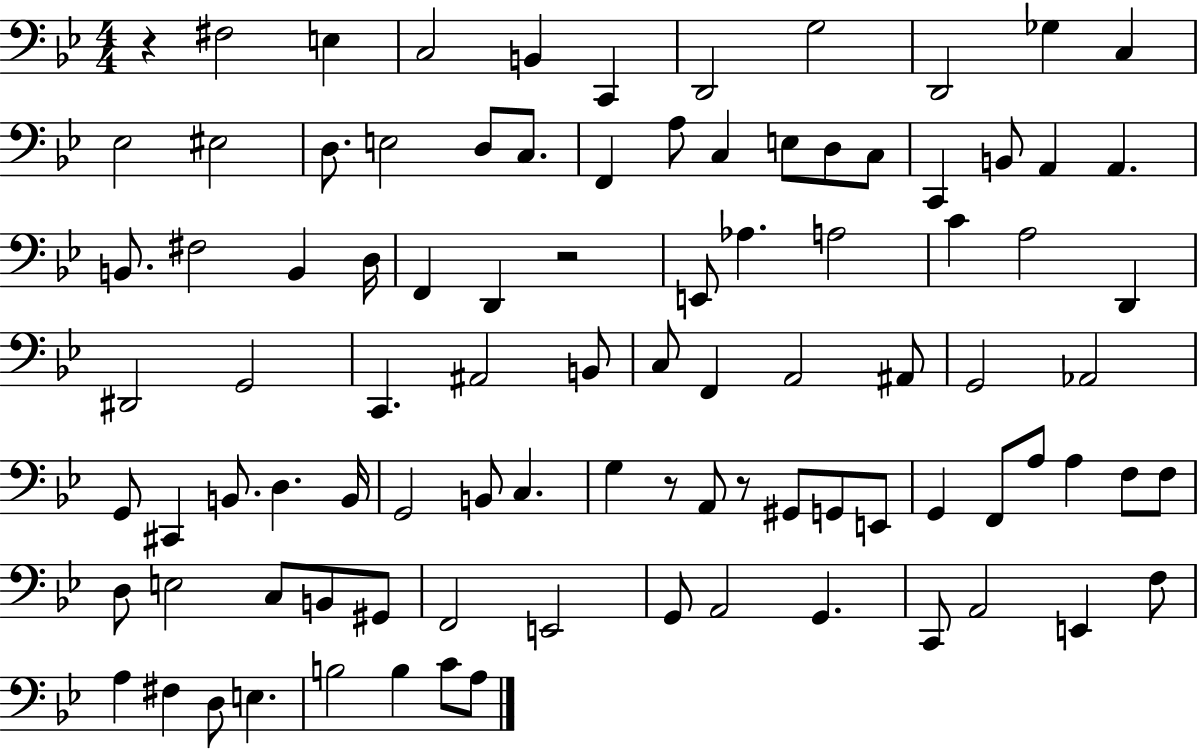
{
  \clef bass
  \numericTimeSignature
  \time 4/4
  \key bes \major
  r4 fis2 e4 | c2 b,4 c,4 | d,2 g2 | d,2 ges4 c4 | \break ees2 eis2 | d8. e2 d8 c8. | f,4 a8 c4 e8 d8 c8 | c,4 b,8 a,4 a,4. | \break b,8. fis2 b,4 d16 | f,4 d,4 r2 | e,8 aes4. a2 | c'4 a2 d,4 | \break dis,2 g,2 | c,4. ais,2 b,8 | c8 f,4 a,2 ais,8 | g,2 aes,2 | \break g,8 cis,4 b,8. d4. b,16 | g,2 b,8 c4. | g4 r8 a,8 r8 gis,8 g,8 e,8 | g,4 f,8 a8 a4 f8 f8 | \break d8 e2 c8 b,8 gis,8 | f,2 e,2 | g,8 a,2 g,4. | c,8 a,2 e,4 f8 | \break a4 fis4 d8 e4. | b2 b4 c'8 a8 | \bar "|."
}